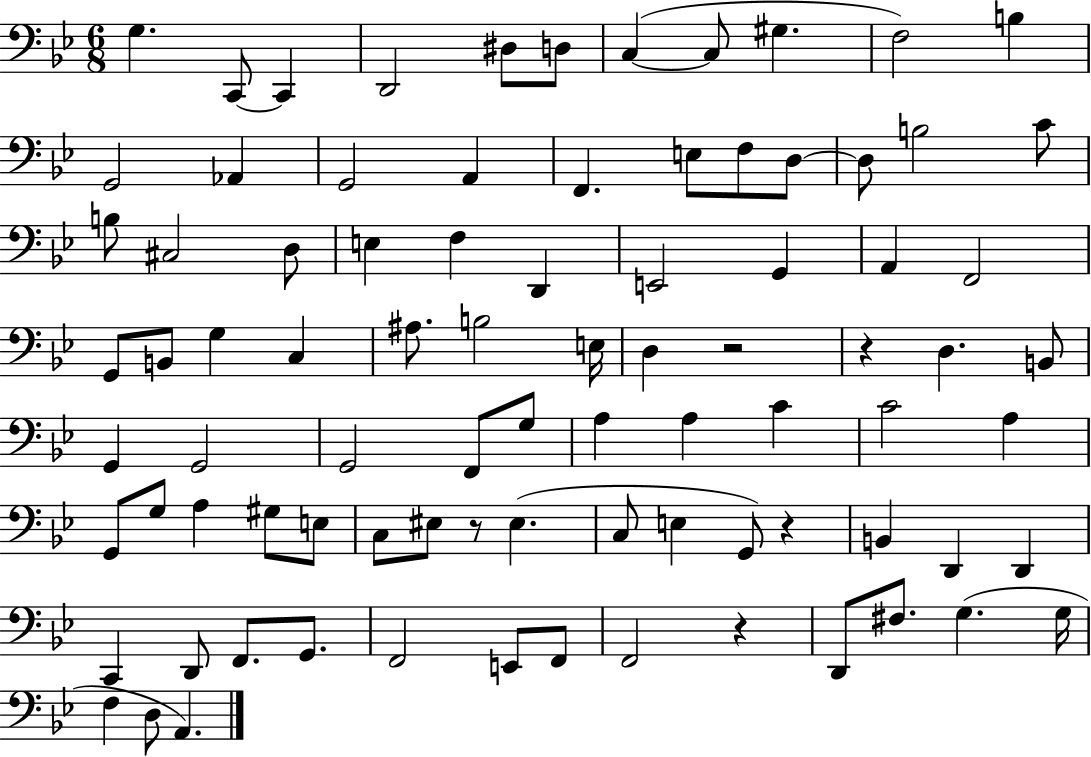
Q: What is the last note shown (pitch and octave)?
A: A2